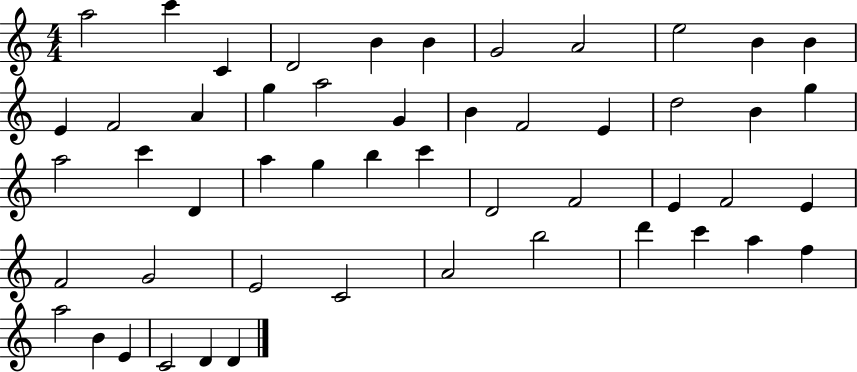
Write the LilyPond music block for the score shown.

{
  \clef treble
  \numericTimeSignature
  \time 4/4
  \key c \major
  a''2 c'''4 c'4 | d'2 b'4 b'4 | g'2 a'2 | e''2 b'4 b'4 | \break e'4 f'2 a'4 | g''4 a''2 g'4 | b'4 f'2 e'4 | d''2 b'4 g''4 | \break a''2 c'''4 d'4 | a''4 g''4 b''4 c'''4 | d'2 f'2 | e'4 f'2 e'4 | \break f'2 g'2 | e'2 c'2 | a'2 b''2 | d'''4 c'''4 a''4 f''4 | \break a''2 b'4 e'4 | c'2 d'4 d'4 | \bar "|."
}